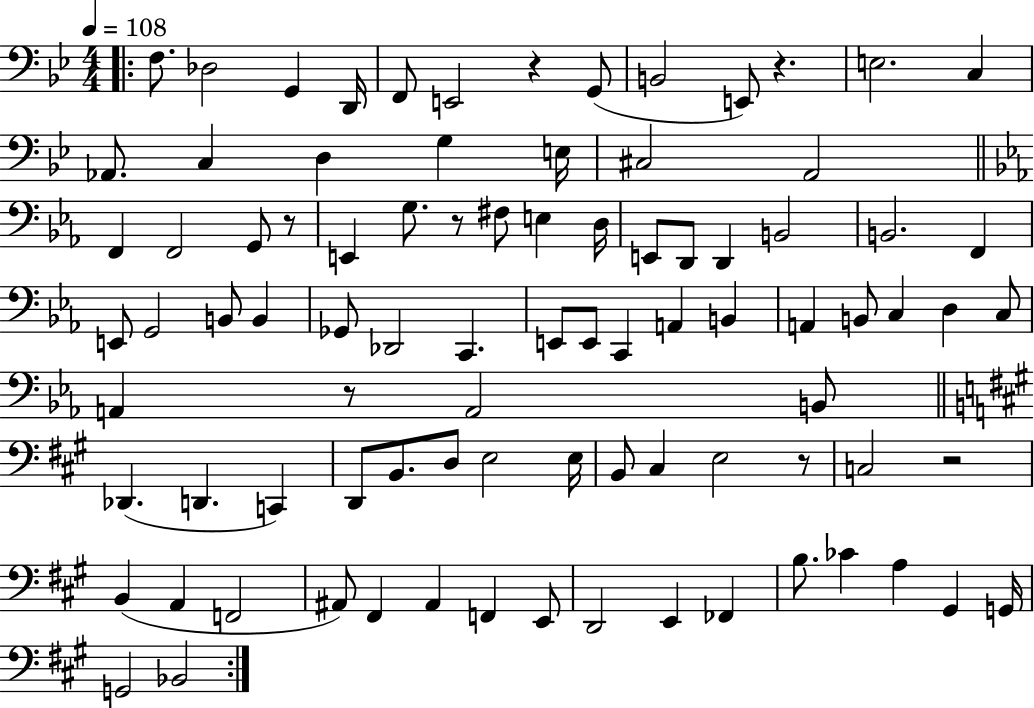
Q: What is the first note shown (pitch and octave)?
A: F3